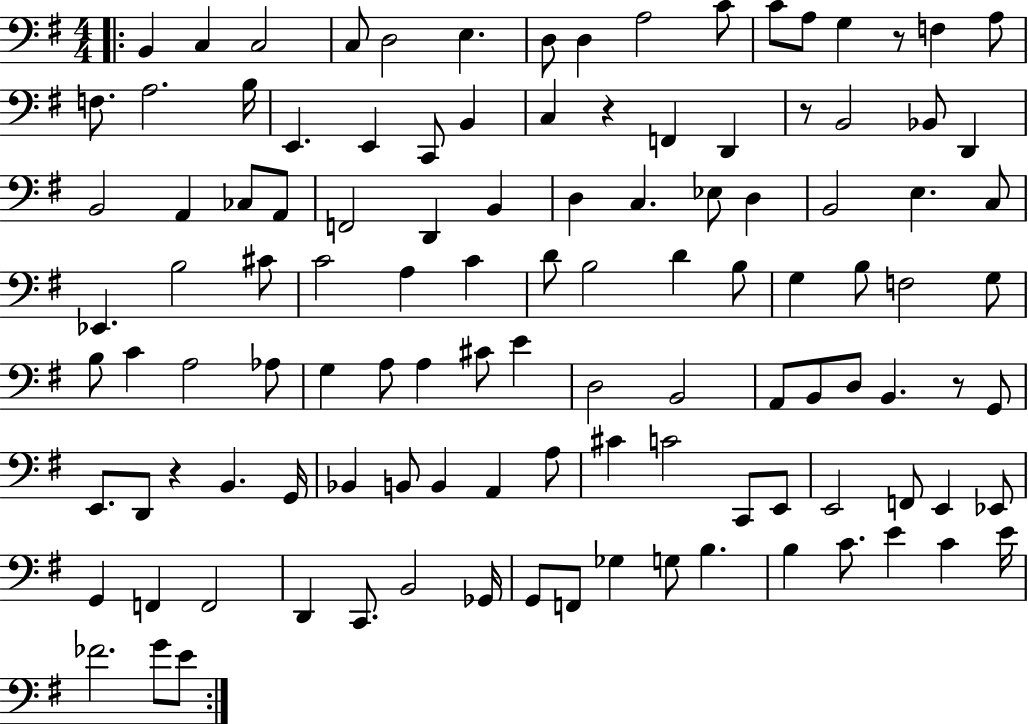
{
  \clef bass
  \numericTimeSignature
  \time 4/4
  \key g \major
  \repeat volta 2 { \bar ".|:" b,4 c4 c2 | c8 d2 e4. | d8 d4 a2 c'8 | c'8 a8 g4 r8 f4 a8 | \break f8. a2. b16 | e,4. e,4 c,8 b,4 | c4 r4 f,4 d,4 | r8 b,2 bes,8 d,4 | \break b,2 a,4 ces8 a,8 | f,2 d,4 b,4 | d4 c4. ees8 d4 | b,2 e4. c8 | \break ees,4. b2 cis'8 | c'2 a4 c'4 | d'8 b2 d'4 b8 | g4 b8 f2 g8 | \break b8 c'4 a2 aes8 | g4 a8 a4 cis'8 e'4 | d2 b,2 | a,8 b,8 d8 b,4. r8 g,8 | \break e,8. d,8 r4 b,4. g,16 | bes,4 b,8 b,4 a,4 a8 | cis'4 c'2 c,8 e,8 | e,2 f,8 e,4 ees,8 | \break g,4 f,4 f,2 | d,4 c,8. b,2 ges,16 | g,8 f,8 ges4 g8 b4. | b4 c'8. e'4 c'4 e'16 | \break fes'2. g'8 e'8 | }
}